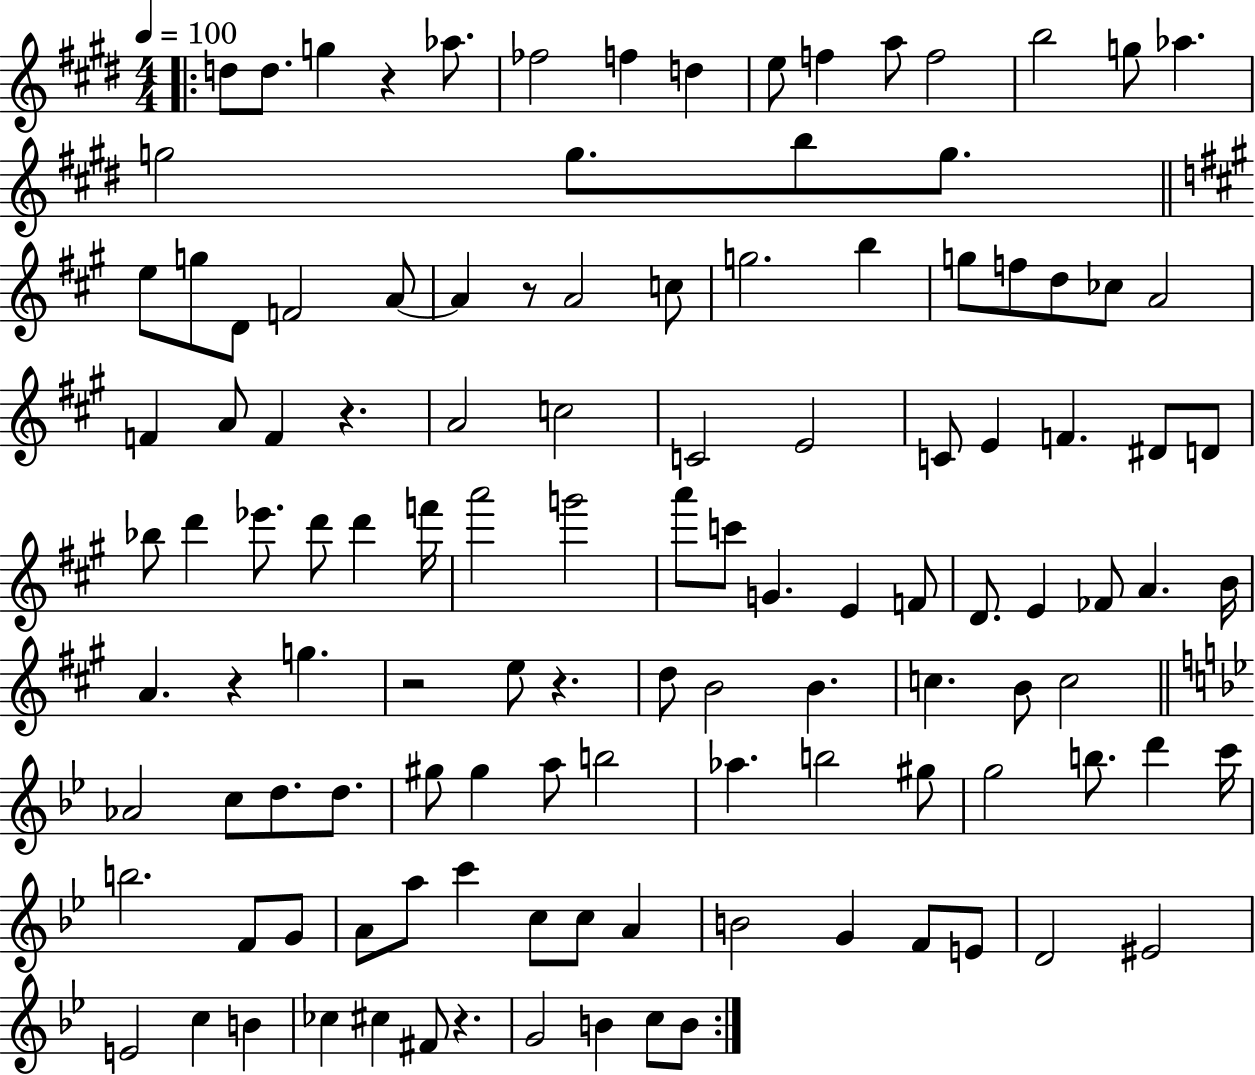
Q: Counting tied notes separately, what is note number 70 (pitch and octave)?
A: C5